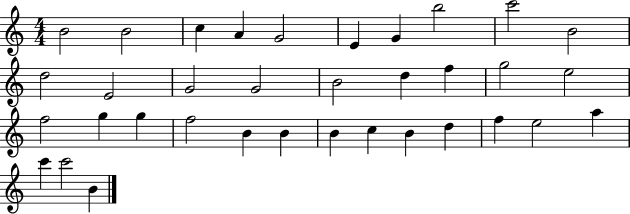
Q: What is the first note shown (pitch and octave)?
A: B4